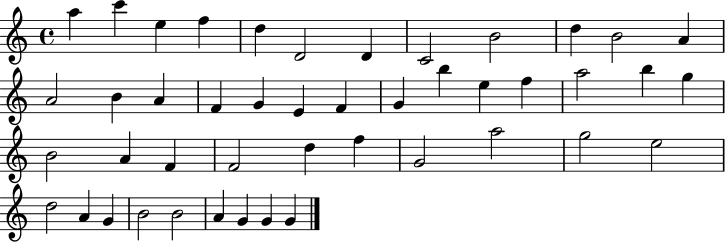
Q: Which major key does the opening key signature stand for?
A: C major